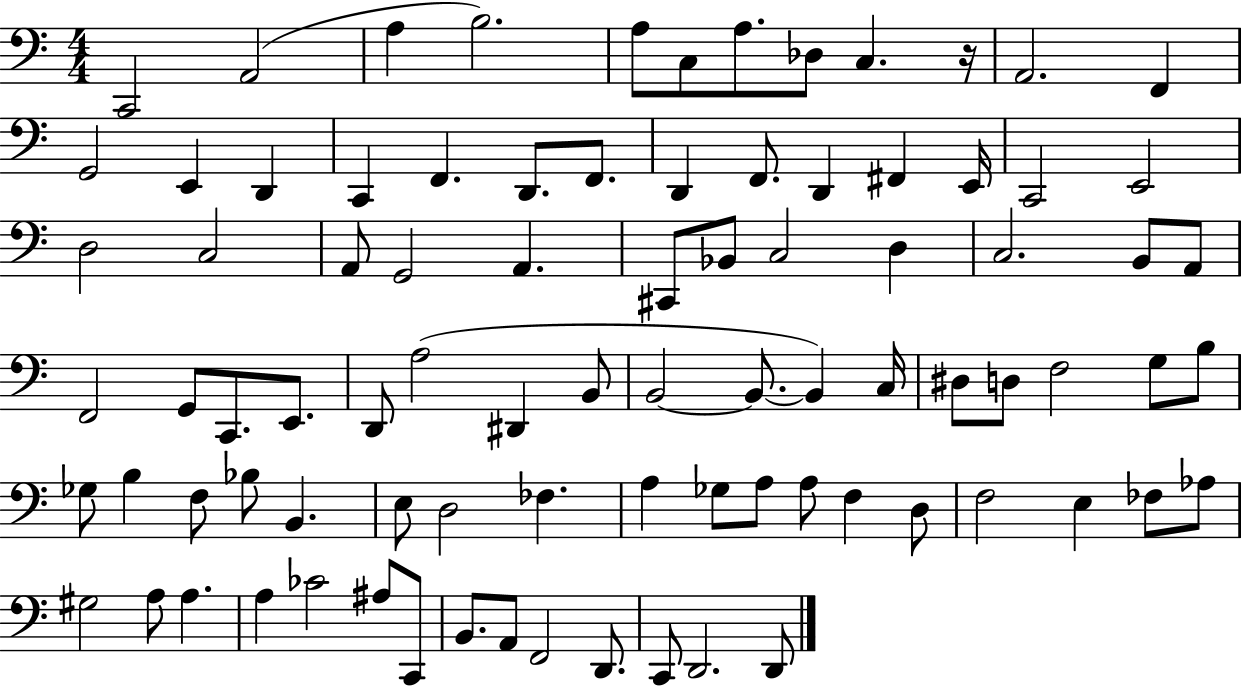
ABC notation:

X:1
T:
M:4/4
L:1/8
K:C clef=bass
C,,4 (A,,4 | A,2 B,6) | A, C, A,3/2 _D, C,3 z/2 | A,,6 F,,2 |
G,,4 E,,2 D,,2 | C,,2 F,,3 D,,3/2 F,,3/2 | D,,2 F,,3/2 D,,2 ^F,,2 E,,/2 | C,,4 E,,4 |
D,4 C,4 | A,, G,,4 A,,3 | ^C,, _B,, =C,4 D,2 | C,6 B,, A,, |
F,,4 G,, C,,3/2 E,,3/2 | D,, (A,4 ^D,,2 B,, | B,,4- B,,3/2- B,,2) C,/2 | ^D, =D, F,4 G, B, |
_G, B,2 F, _B, =B,,3 | E, D,4 _F,3 | A,2 _G, A, A, F,2 D, | F,4 E,2 _F, _A, |
^G,4 A, A,3 | A,2 _C4 ^A, =C,, | B,,3/2 A,, F,,4 D,,3/2 | C,, D,,6 D,, |]